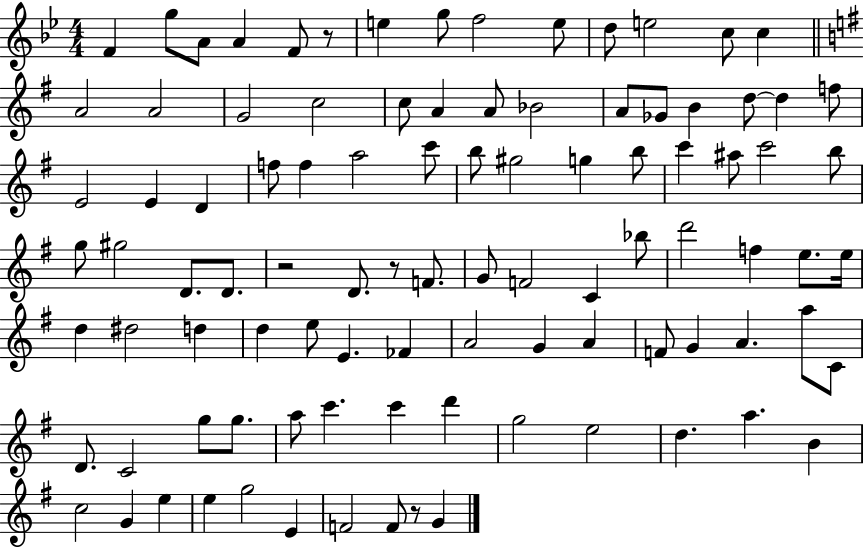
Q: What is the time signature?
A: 4/4